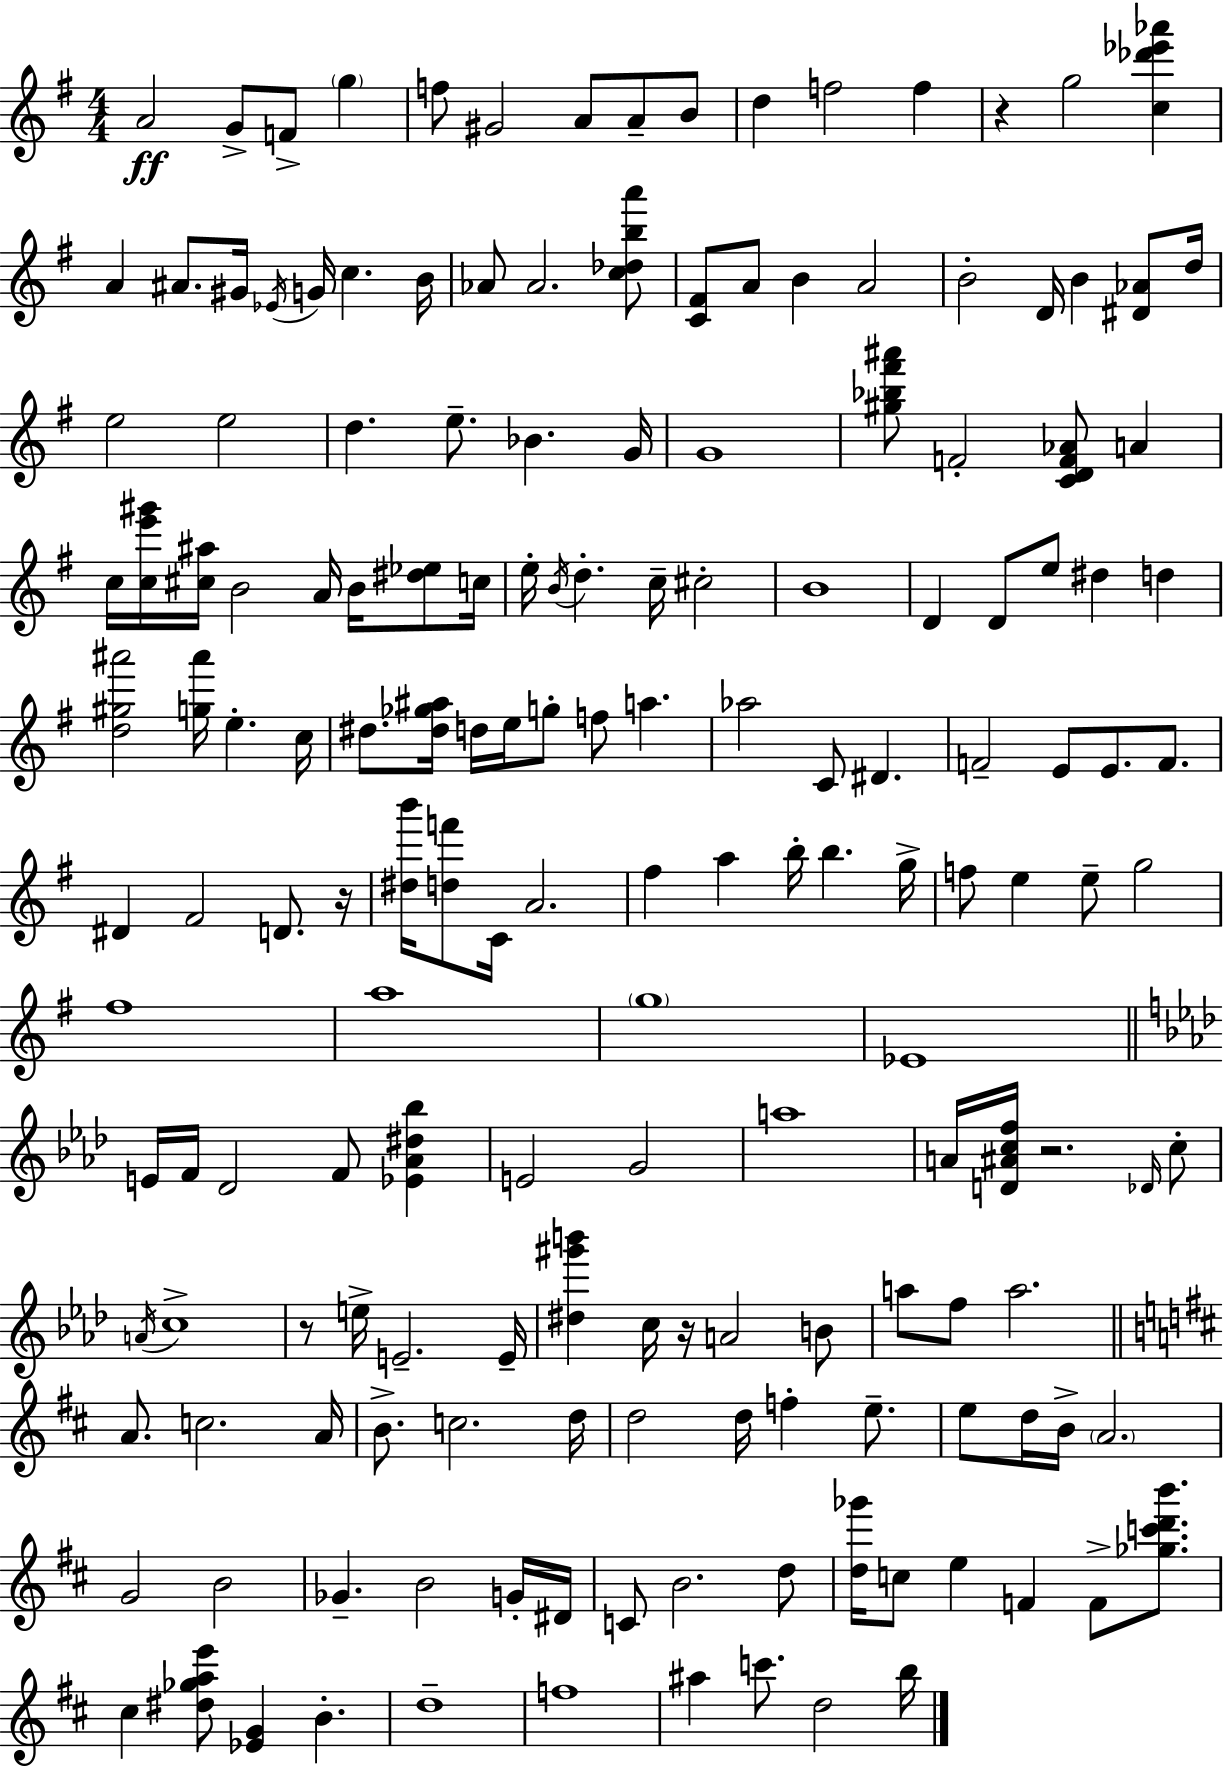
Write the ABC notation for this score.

X:1
T:
M:4/4
L:1/8
K:G
!ff!A4 !accent!G !accent!=F g2 | =f ^G4 A !tenuto!A B | d2 =f4 =f2 | z2 g4 [c_d'_e'_a']2 |
A2 ^A3/2 ^G/2 {/_E/2} =G/2 c3 B/2 | _A _A6 [c_db=a'] | [CF] A B2 A4 | .B4 D/2 B2 [^D_A] =d/2 |
e4 e4 | d3 !tenuto!e3/2 _B3 G/2 | G8 | [^g_bf'^a'] .=F4 [CD=F_A] =A2 |
c/2 [ce'^g']/2 [^c^a]/2 B4 =A/2 B/2 [^d_e] =c/2 | .e/2 {/B/2} .d3 !tenuto!c/2 .^c4 | B8 | D2 D e ^d2 =d2 |
[d^g^a']4 [=g^a']/2 .e3 c/2 | ^d3/2 [^d_g^a]/2 =d/2 e/2 .=g =f =a3 | _a4 C ^D3 | !tenuto!=F4 E E3/2 =F3/2 |
^D2 F4 =D3/2 z/2 | [^db']/2 [=d=f'] C/2 A6 | f2 a2 .b/2 b3 !accent!g/2 | =f e2 !tenuto!e g4 |
f8 | a8 | g8 | _E8 ||
K:Ab
=E/2 F/2 D4 F [_EA^db]2 | =E4 G4 | =a8 | =A/2 [=D^Acf]/2 z6 {_D/2} .c |
{/=A/2} !accent!c8 | z !accent!=e/2 !tenuto!=E6 !tenuto!=E/2 | [^d^g'=b']2 c/2 z/2 =A4 =B | =a f =a6 ||
K:D
A3/2 =c6 A/2 | !accent!B3/2 =c6 d/2 | d4 d/2 .=f2 !tenuto!e3/2 | e d/2 !accent!B/2 A6 |
G4 B4 | !tenuto!_G3 B4 .=G/2 ^D/2 | =C B6 d | [d_g']/2 =c e2 =F2 !accent!=F [_g=c'd'b']3/2 |
c2 [^d_gae'] [_E=G]2 .B3 | !tenuto!d8 | =f8 | ^a2 =c'3/2 d4 b/2 |]